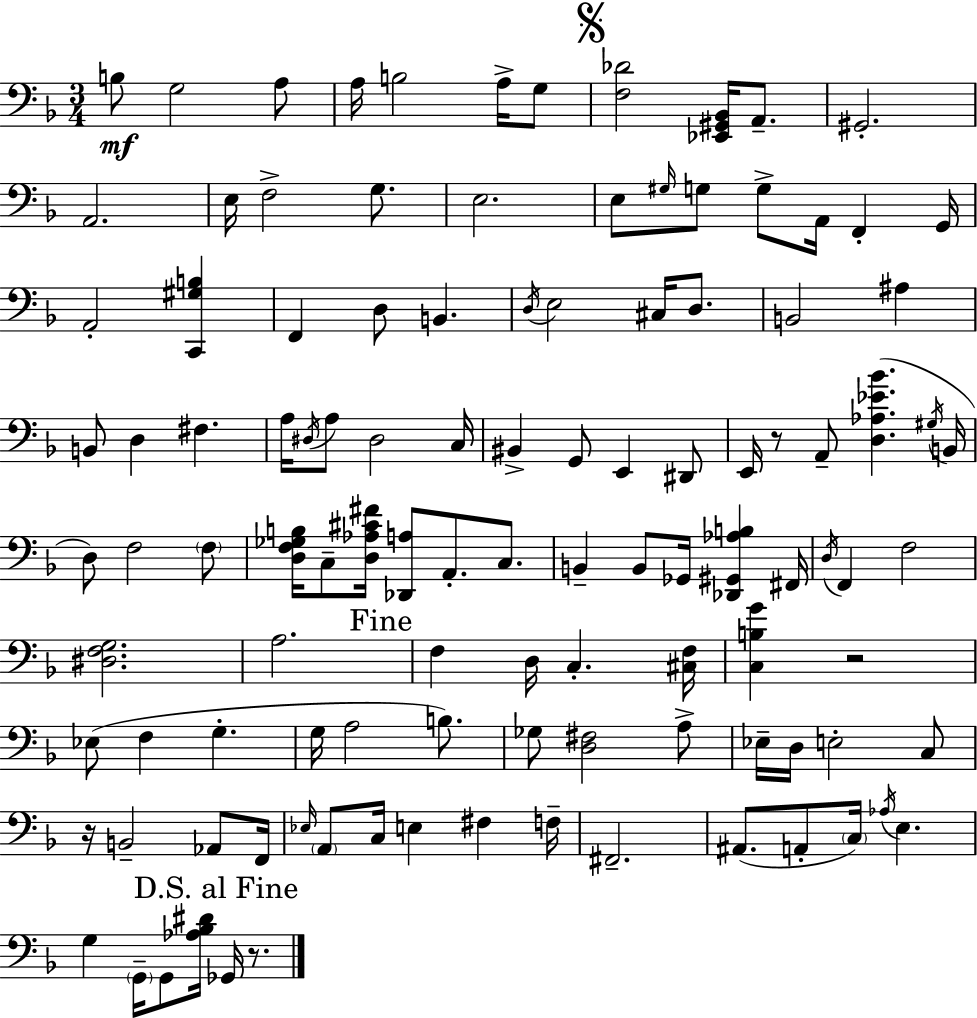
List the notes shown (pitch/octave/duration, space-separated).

B3/e G3/h A3/e A3/s B3/h A3/s G3/e [F3,Db4]/h [Eb2,G#2,Bb2]/s A2/e. G#2/h. A2/h. E3/s F3/h G3/e. E3/h. E3/e {G#3/s} G3/e G3/e A2/s F2/q G2/s A2/h [C2,G#3,B3]/q F2/q D3/e B2/q. {D3/s} E3/h C#3/s D3/e. B2/h A#3/q B2/e D3/q F#3/q. A3/s {D#3/s} A3/e D#3/h C3/s B#2/q G2/e E2/q D#2/e E2/s R/e A2/e [D3,Ab3,Eb4,Bb4]/q. {G#3/s} B2/s D3/e F3/h F3/e [D3,F3,Gb3,B3]/s C3/e [D3,Ab3,C#4,F#4]/s [Db2,A3]/e A2/e. C3/e. B2/q B2/e Gb2/s [Db2,G#2,Ab3,B3]/q F#2/s {D3/s} F2/q F3/h [D#3,F3,G3]/h. A3/h. F3/q D3/s C3/q. [C#3,F3]/s [C3,B3,G4]/q R/h Eb3/e F3/q G3/q. G3/s A3/h B3/e. Gb3/e [D3,F#3]/h A3/e Eb3/s D3/s E3/h C3/e R/s B2/h Ab2/e F2/s {Eb3/s} A2/e C3/s E3/q F#3/q F3/s F#2/h. A#2/e. A2/e C3/s {Ab3/s} E3/q. G3/q G2/s G2/e [Ab3,Bb3,D#4]/s Gb2/s R/e.